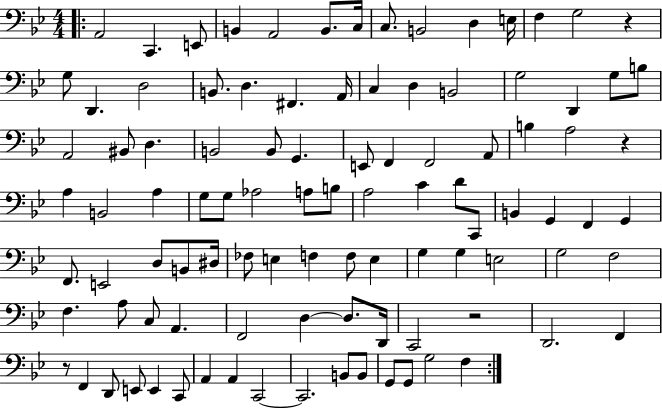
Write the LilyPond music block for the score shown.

{
  \clef bass
  \numericTimeSignature
  \time 4/4
  \key bes \major
  \repeat volta 2 { \bar ".|:" a,2 c,4. e,8 | b,4 a,2 b,8. c16 | c8. b,2 d4 e16 | f4 g2 r4 | \break g8 d,4. d2 | b,8. d4. fis,4. a,16 | c4 d4 b,2 | g2 d,4 g8 b8 | \break a,2 bis,8 d4. | b,2 b,8 g,4. | e,8 f,4 f,2 a,8 | b4 a2 r4 | \break a4 b,2 a4 | g8 g8 aes2 a8 b8 | a2 c'4 d'8 c,8 | b,4 g,4 f,4 g,4 | \break f,8. e,2 d8 b,8 dis16 | fes8 e4 f4 f8 e4 | g4 g4 e2 | g2 f2 | \break f4. a8 c8 a,4. | f,2 d4~ d8. d,16 | c,2 r2 | d,2. f,4 | \break r8 f,4 d,8 e,8 e,4 c,8 | a,4 a,4 c,2~ | c,2. b,8 b,8 | g,8 g,8 g2 f4 | \break }
}